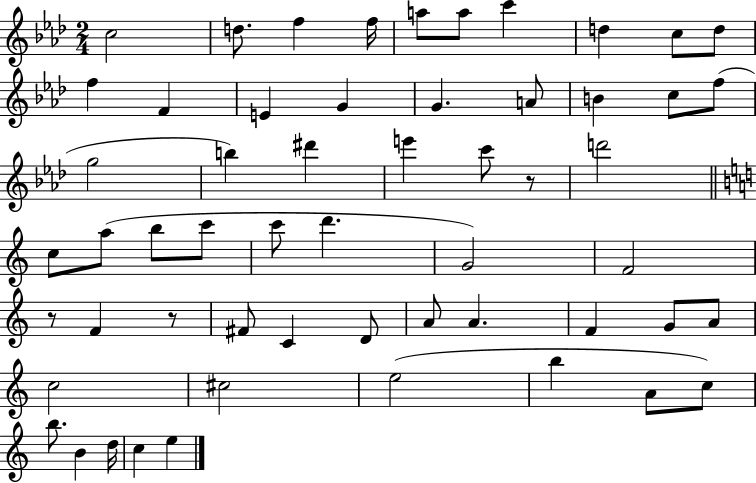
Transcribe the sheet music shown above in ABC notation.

X:1
T:
M:2/4
L:1/8
K:Ab
c4 | =d3/2 f2 f/2 | =a =a c'2 | =d2 c =d |
f2 F2 | =E2 G2 | G3 =A | =B2 c (f |
g4 | =b2) ^d'2 | =e'2 c' z | =d'4 ||
K:C
c (a b c' | c' d'3 | G4) | F4 |
z F2 z | ^F C2 D | A A3 | F2 G A |
c4 | ^c4 | (e4 | b2 A c) |
b3/2 B2 d/2 | c2 e2 |]